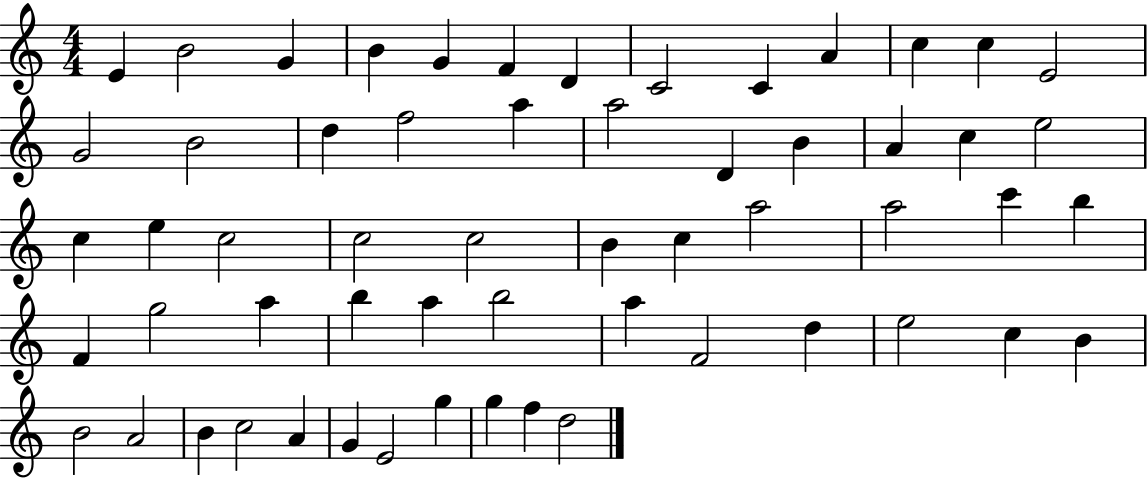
E4/q B4/h G4/q B4/q G4/q F4/q D4/q C4/h C4/q A4/q C5/q C5/q E4/h G4/h B4/h D5/q F5/h A5/q A5/h D4/q B4/q A4/q C5/q E5/h C5/q E5/q C5/h C5/h C5/h B4/q C5/q A5/h A5/h C6/q B5/q F4/q G5/h A5/q B5/q A5/q B5/h A5/q F4/h D5/q E5/h C5/q B4/q B4/h A4/h B4/q C5/h A4/q G4/q E4/h G5/q G5/q F5/q D5/h